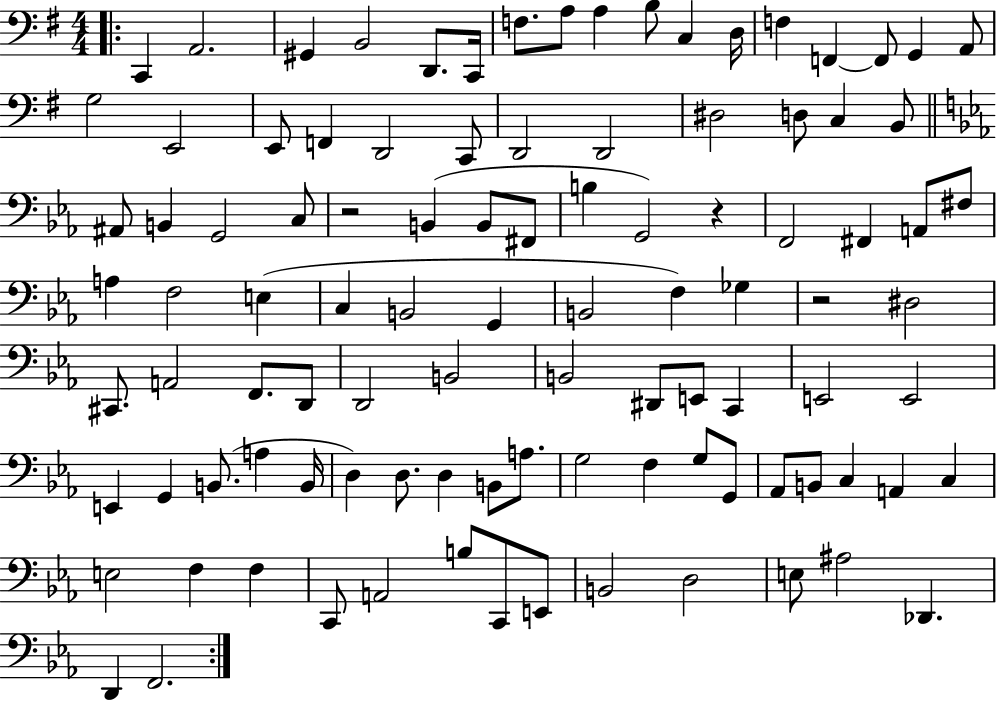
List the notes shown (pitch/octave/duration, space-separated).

C2/q A2/h. G#2/q B2/h D2/e. C2/s F3/e. A3/e A3/q B3/e C3/q D3/s F3/q F2/q F2/e G2/q A2/e G3/h E2/h E2/e F2/q D2/h C2/e D2/h D2/h D#3/h D3/e C3/q B2/e A#2/e B2/q G2/h C3/e R/h B2/q B2/e F#2/e B3/q G2/h R/q F2/h F#2/q A2/e F#3/e A3/q F3/h E3/q C3/q B2/h G2/q B2/h F3/q Gb3/q R/h D#3/h C#2/e. A2/h F2/e. D2/e D2/h B2/h B2/h D#2/e E2/e C2/q E2/h E2/h E2/q G2/q B2/e. A3/q B2/s D3/q D3/e. D3/q B2/e A3/e. G3/h F3/q G3/e G2/e Ab2/e B2/e C3/q A2/q C3/q E3/h F3/q F3/q C2/e A2/h B3/e C2/e E2/e B2/h D3/h E3/e A#3/h Db2/q. D2/q F2/h.